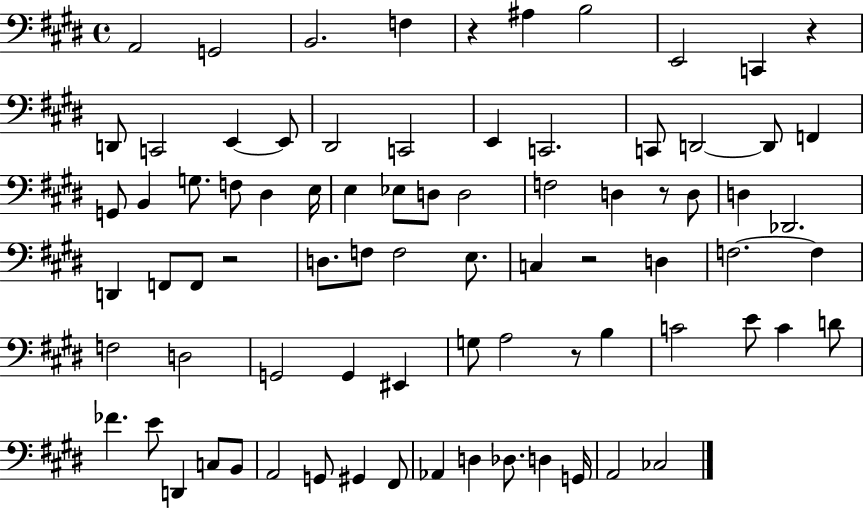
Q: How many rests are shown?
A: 6